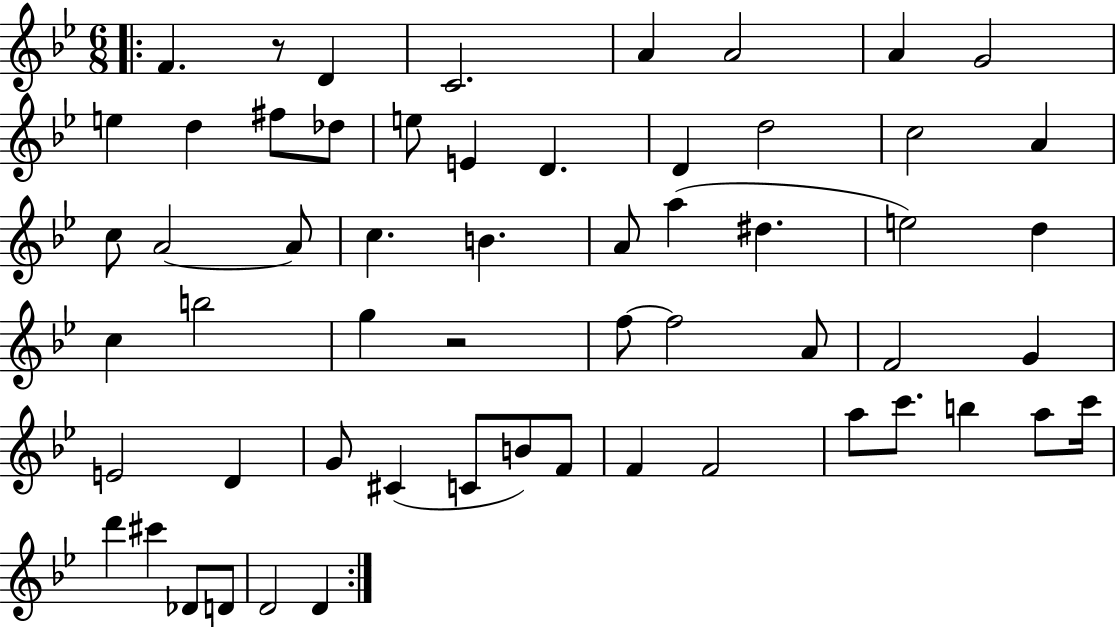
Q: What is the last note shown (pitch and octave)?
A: D4